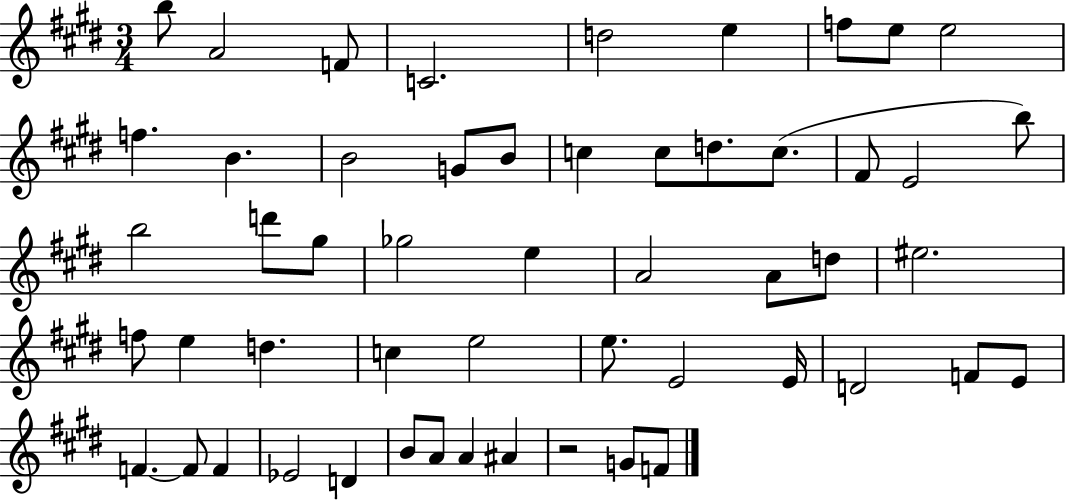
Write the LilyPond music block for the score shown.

{
  \clef treble
  \numericTimeSignature
  \time 3/4
  \key e \major
  b''8 a'2 f'8 | c'2. | d''2 e''4 | f''8 e''8 e''2 | \break f''4. b'4. | b'2 g'8 b'8 | c''4 c''8 d''8. c''8.( | fis'8 e'2 b''8) | \break b''2 d'''8 gis''8 | ges''2 e''4 | a'2 a'8 d''8 | eis''2. | \break f''8 e''4 d''4. | c''4 e''2 | e''8. e'2 e'16 | d'2 f'8 e'8 | \break f'4.~ f'8 f'4 | ees'2 d'4 | b'8 a'8 a'4 ais'4 | r2 g'8 f'8 | \break \bar "|."
}